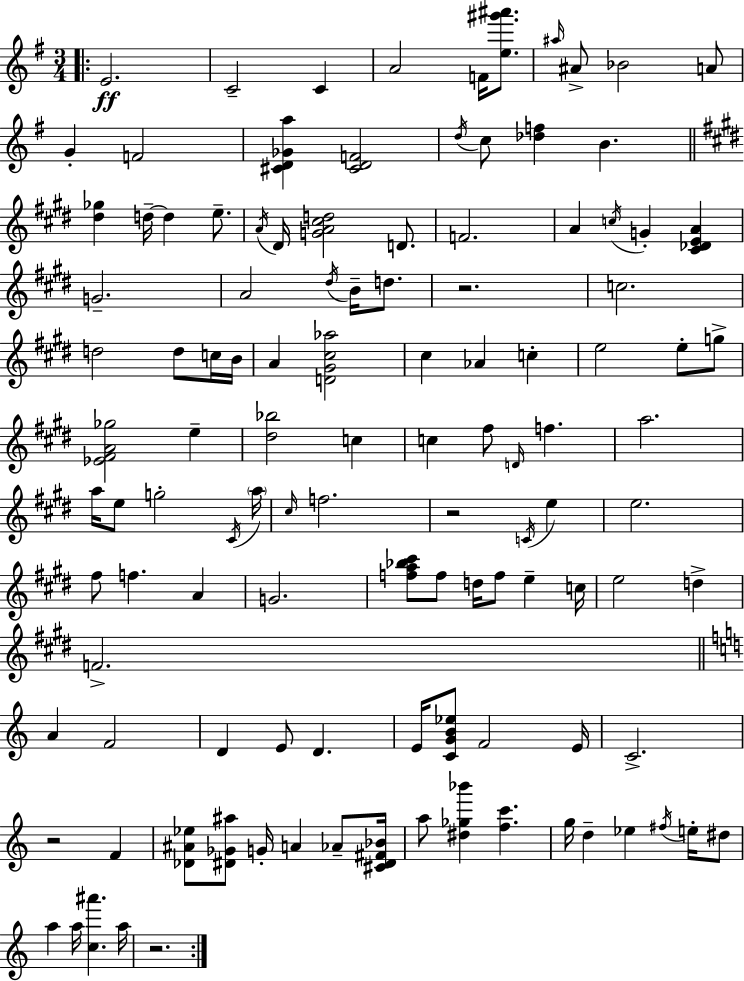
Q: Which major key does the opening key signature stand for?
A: G major